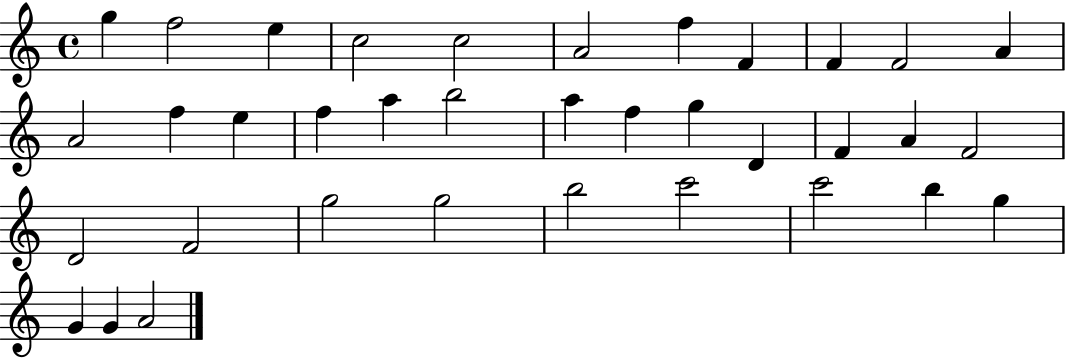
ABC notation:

X:1
T:
M:C
L:1/8
K:C
g2 f4 e2 | c4 c4 | A4 f2 F2 | F2 F4 A2 |
A4 f2 e2 | f2 a2 b4 | a2 f2 g2 D2 | F2 A2 F4 |
D4 F4 | g4 g4 | b4 c'4 | c'4 b2 g2 |
G2 G2 A4 |]